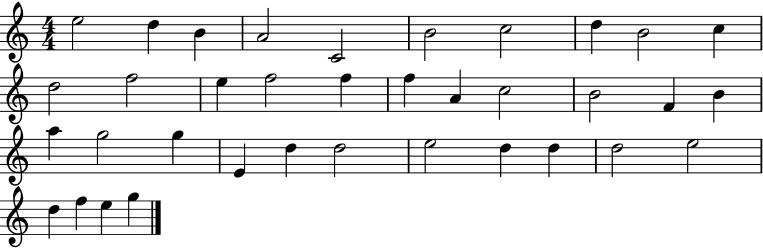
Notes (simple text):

E5/h D5/q B4/q A4/h C4/h B4/h C5/h D5/q B4/h C5/q D5/h F5/h E5/q F5/h F5/q F5/q A4/q C5/h B4/h F4/q B4/q A5/q G5/h G5/q E4/q D5/q D5/h E5/h D5/q D5/q D5/h E5/h D5/q F5/q E5/q G5/q